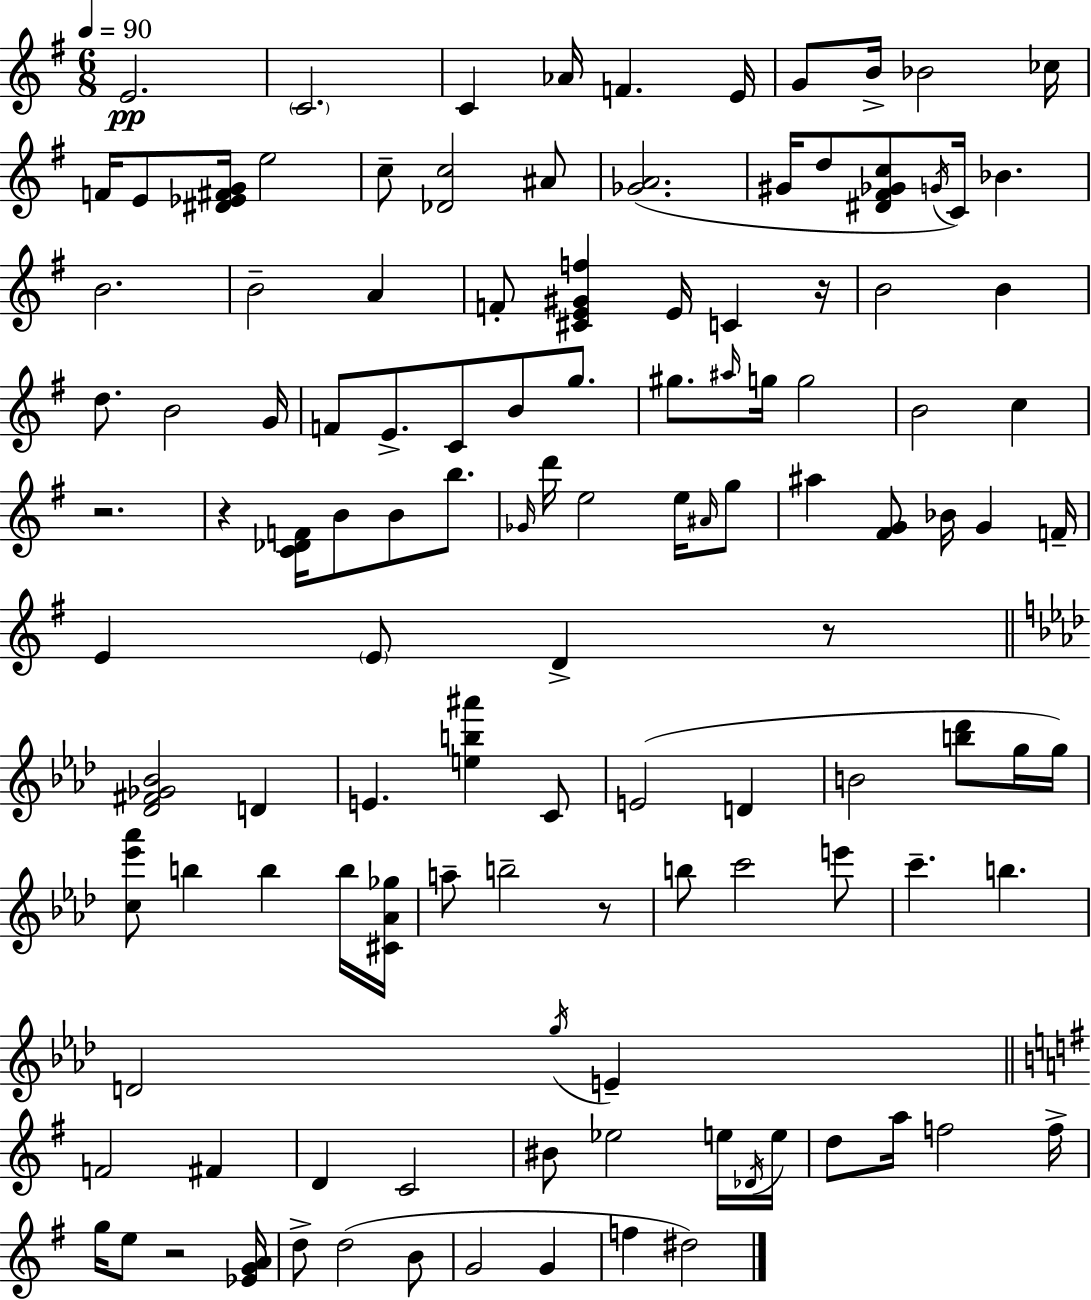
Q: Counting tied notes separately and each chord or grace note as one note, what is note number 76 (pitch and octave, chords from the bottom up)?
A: G5